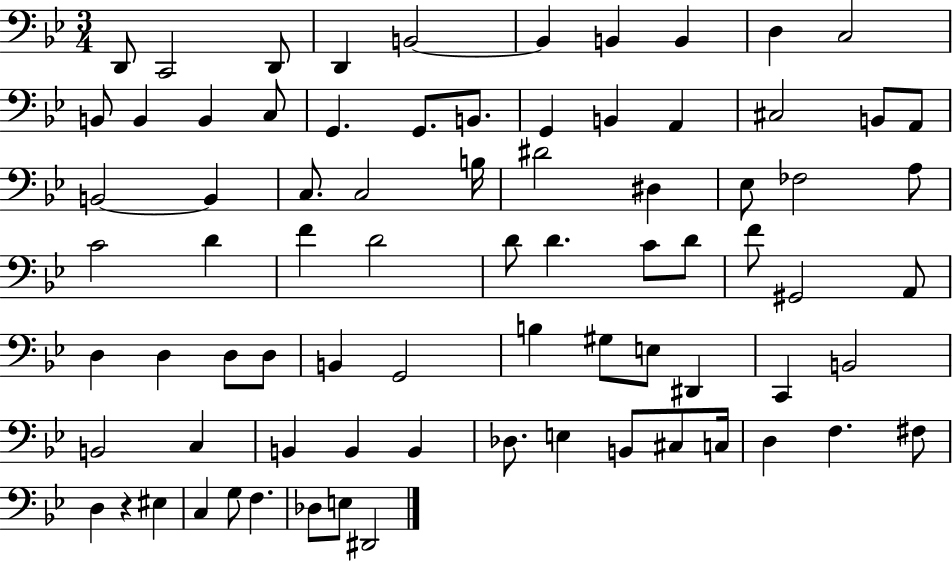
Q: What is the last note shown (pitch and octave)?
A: D#2